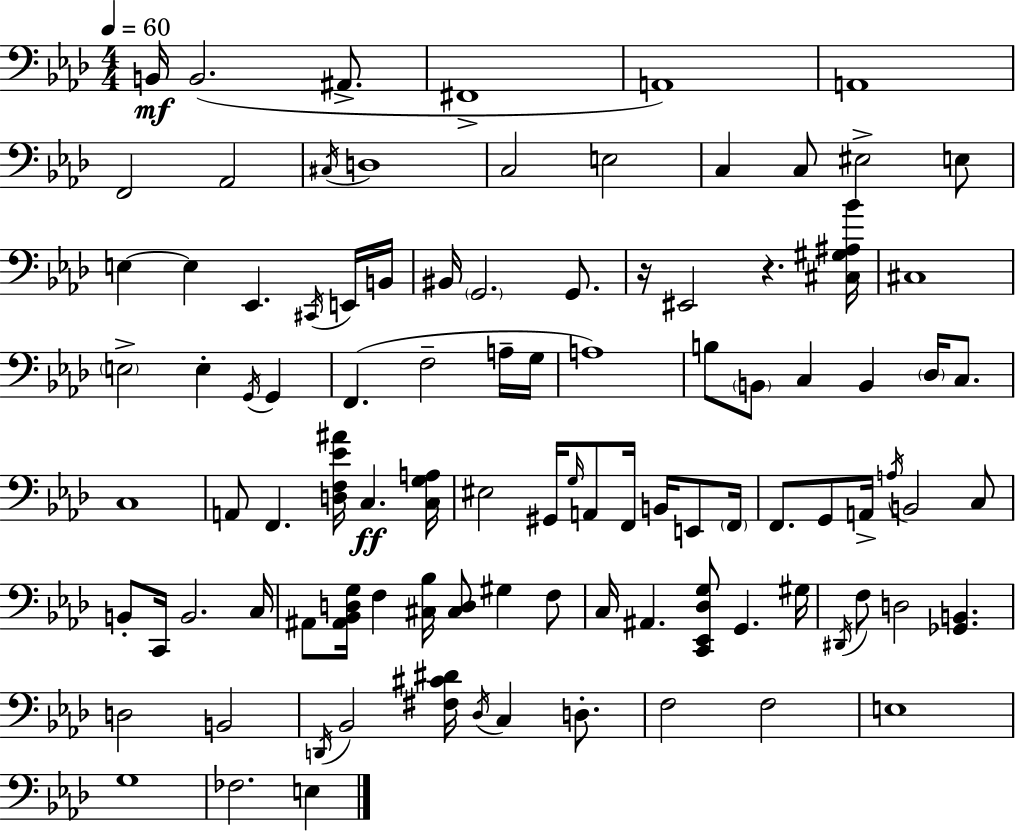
{
  \clef bass
  \numericTimeSignature
  \time 4/4
  \key aes \major
  \tempo 4 = 60
  b,16\mf b,2.( ais,8.-> | fis,1-> | a,1) | a,1 | \break f,2 aes,2 | \acciaccatura { cis16 } d1 | c2 e2 | c4 c8 eis2-> e8 | \break e4~ e4 ees,4. \acciaccatura { cis,16 } e,16 b,16 | bis,16 \parenthesize g,2. g,8. | r16 eis,2 r4. <cis gis ais bes'>16 | cis1 | \break \parenthesize e2-> e4-. \acciaccatura { g,16 } g,4 | f,4.( f2-- a16-- g16 | a1) | b8 \parenthesize b,8 c4 b,4 \parenthesize des16 c8. | \break c1 | a,8 f,4. <d f ees' ais'>16 c4.\ff <c g a>16 | eis2 gis,16 \grace { g16 } a,8 f,16 b,16 e,8 \parenthesize f,16 | f,8. g,8 a,16-> \acciaccatura { a16 } b,2 c8 | \break b,8-. c,16 b,2. c16 | ais,8 <ais, bes, d g>16 f4 <cis bes>16 <cis d>8 gis4 f8 | c16 ais,4. <c, ees, des g>8 g,4. gis16 | \acciaccatura { dis,16 } f8 d2 <ges, b,>4. | \break d2 b,2 | \acciaccatura { d,16 } bes,2 <fis cis' dis'>16 \acciaccatura { des16 } c4 d8.-. | f2 f2 | e1 | \break g1 | fes2. e4 | \bar "|."
}